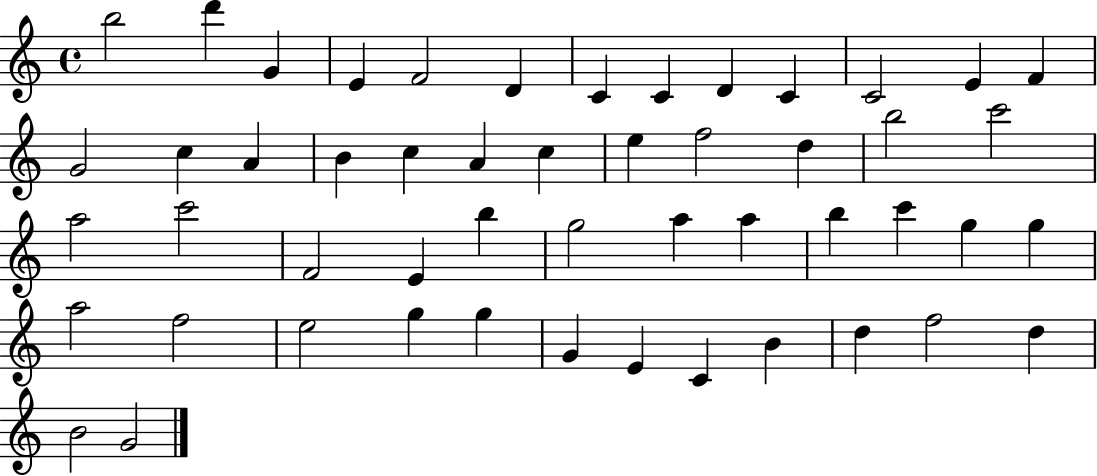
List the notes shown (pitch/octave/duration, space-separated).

B5/h D6/q G4/q E4/q F4/h D4/q C4/q C4/q D4/q C4/q C4/h E4/q F4/q G4/h C5/q A4/q B4/q C5/q A4/q C5/q E5/q F5/h D5/q B5/h C6/h A5/h C6/h F4/h E4/q B5/q G5/h A5/q A5/q B5/q C6/q G5/q G5/q A5/h F5/h E5/h G5/q G5/q G4/q E4/q C4/q B4/q D5/q F5/h D5/q B4/h G4/h